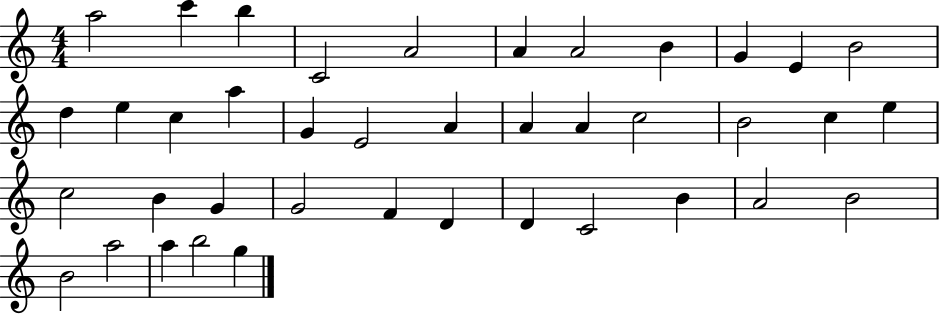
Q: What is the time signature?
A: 4/4